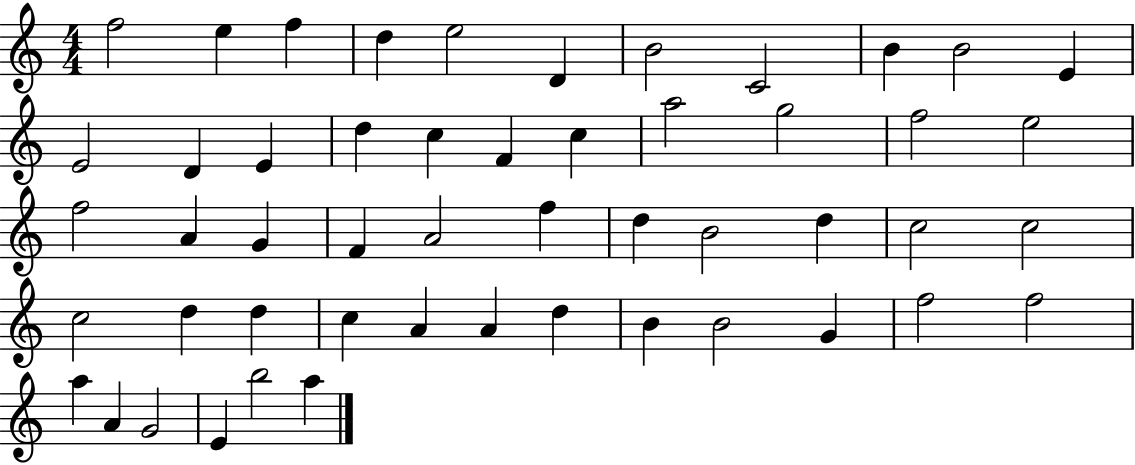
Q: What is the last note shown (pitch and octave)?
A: A5